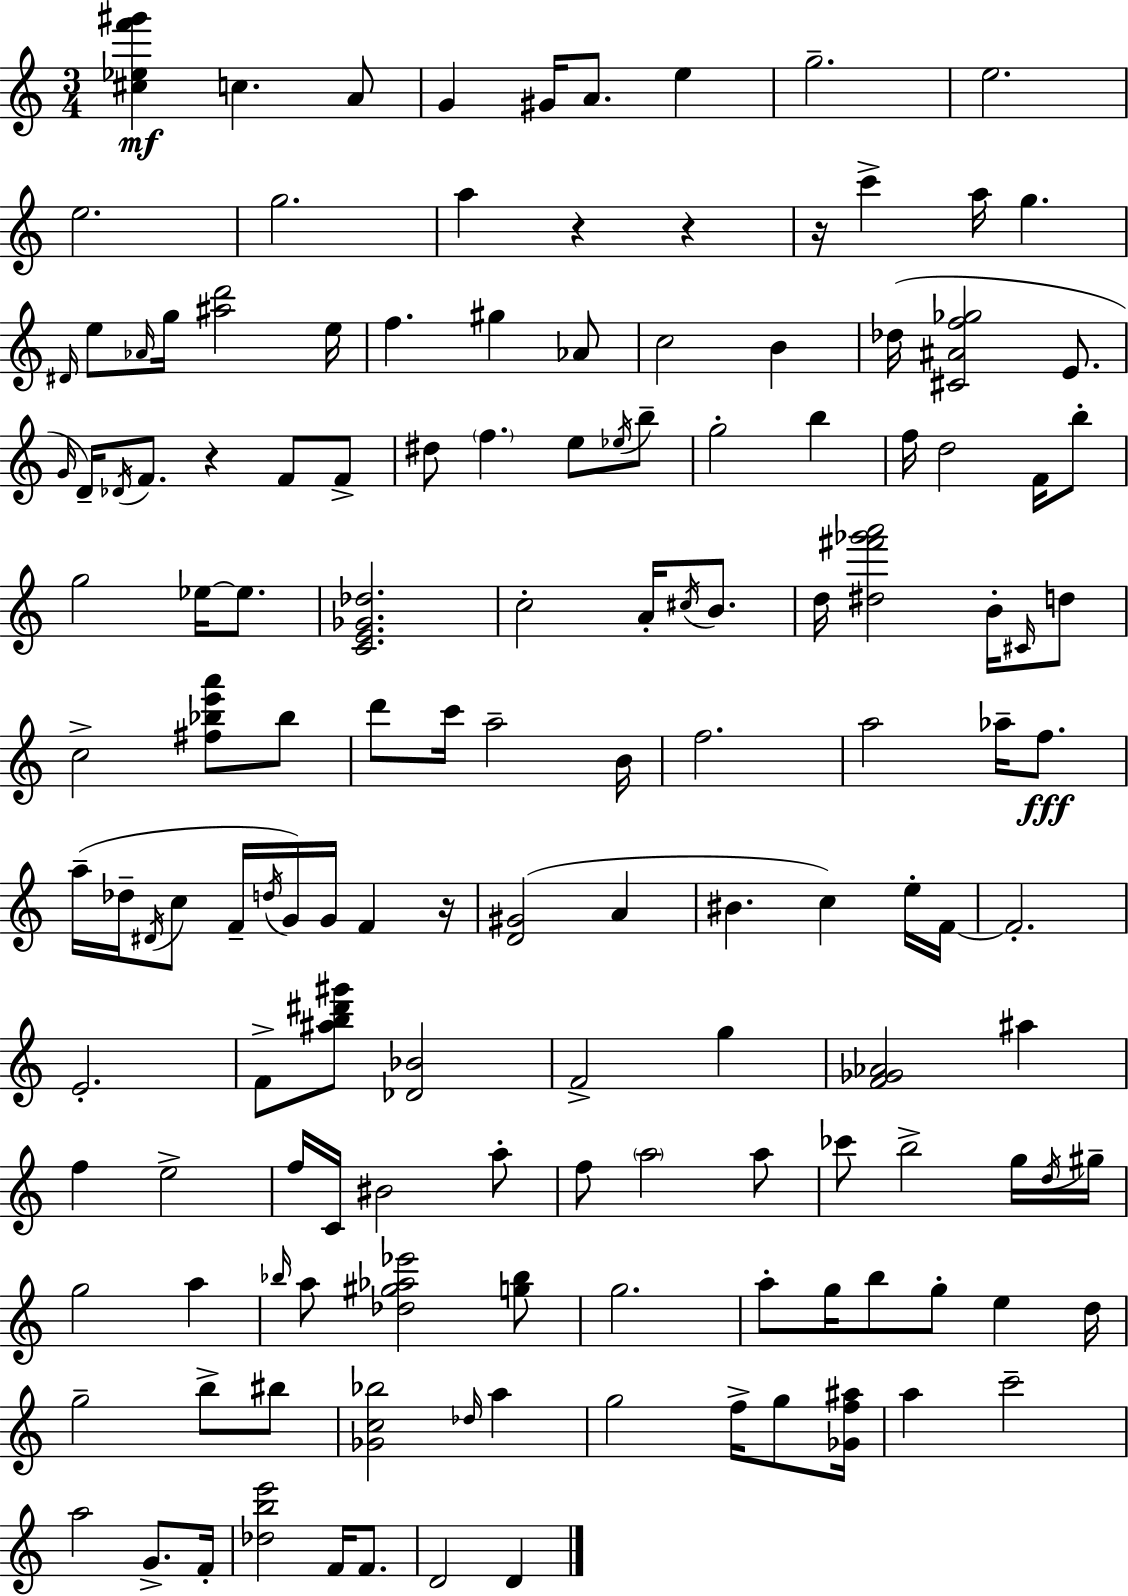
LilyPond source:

{
  \clef treble
  \numericTimeSignature
  \time 3/4
  \key c \major
  <cis'' ees'' f''' gis'''>4\mf c''4. a'8 | g'4 gis'16 a'8. e''4 | g''2.-- | e''2. | \break e''2. | g''2. | a''4 r4 r4 | r16 c'''4-> a''16 g''4. | \break \grace { dis'16 } e''8 \grace { aes'16 } g''16 <ais'' d'''>2 e''16 | f''4. gis''4 aes'8 | c''2 b'4 | des''16( <cis' ais' f'' ges''>2 e'8. | \break \grace { g'16 } d'16--) \acciaccatura { des'16 } f'8. r4 f'8 f'8-> | dis''8 \parenthesize f''4. e''8 \acciaccatura { ees''16 } b''8-- | g''2-. b''4 | f''16 d''2 f'16 b''8-. | \break g''2 ees''16~ ees''8. | <c' e' ges' des''>2. | c''2-. a'16-. \acciaccatura { cis''16 } b'8. | d''16 <dis'' fis''' ges''' a'''>2 b'16-. \grace { cis'16 } d''8 | \break c''2-> <fis'' bes'' e''' a'''>8 bes''8 | d'''8 c'''16 a''2-- b'16 | f''2. | a''2 aes''16-- f''8.\fff | \break a''16--( des''16-- \acciaccatura { dis'16 } c''8 f'16-- \acciaccatura { d''16 }) g'16 g'16 f'4 r16 | <d' gis'>2( a'4 | bis'4. c''4) e''16-. f'16~ | f'2.-. | \break e'2.-. | f'8-> <ais'' b'' dis''' gis'''>8 <des' bes'>2 | f'2-> g''4 | <f' ges' aes'>2 ais''4 | \break f''4 e''2-> | f''16 c'16 bis'2 a''8-. | f''8 \parenthesize a''2 a''8 | ces'''8 b''2-> g''16 \acciaccatura { d''16 } gis''16-- | \break g''2 a''4 | \grace { bes''16 } a''8 <des'' gis'' aes'' ees'''>2 <g'' bes''>8 | g''2. | a''8-. g''16 b''8 g''8-. e''4 d''16 | \break g''2-- b''8-> bis''8 | <ges' c'' bes''>2 \grace { des''16 } a''4 | g''2 f''16-> g''8 <ges' f'' ais''>16 | a''4 c'''2-- | \break a''2 g'8.-> f'16-. | <des'' b'' e'''>2 f'16 f'8. | d'2 d'4 | \bar "|."
}